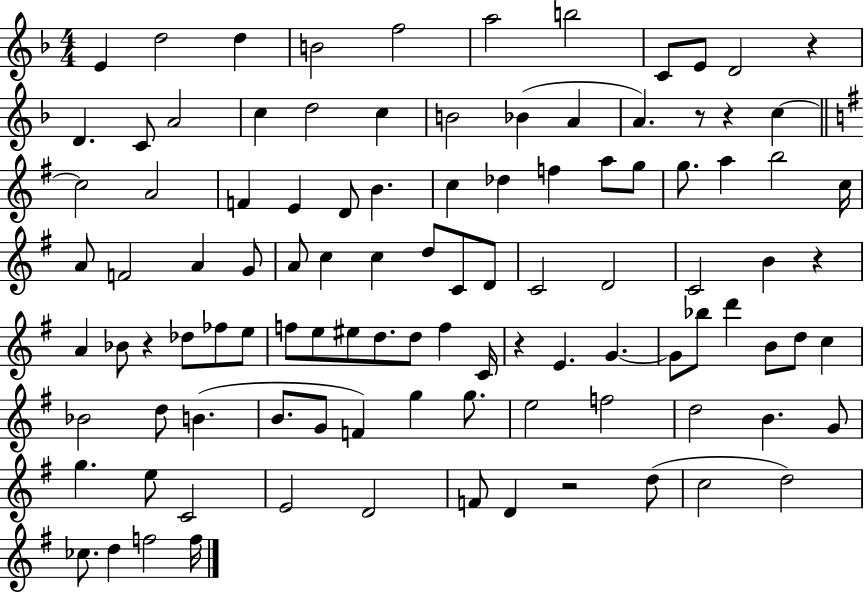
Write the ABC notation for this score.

X:1
T:
M:4/4
L:1/8
K:F
E2 d4 d2 | =B4 f4 | a4 =b4 | C E D4 z2 |
D3 C A4 | c2 d4 c2 | =B4 (_B2 A2 | A3) z z2 c2- ||
K:G
c4 A4 | =F2 E2 D B3 | c2 _d2 =f2 a g | g3/2 a2 b4 c/2 |
A =F4 A2 G | A c2 c2 d C D | C4 D4 | C4 B2 z2 |
A2 _B z2 _d _f e | =f e ^e d3/2 d =f2 C/2 | z2 E3 G3- | G _b d'2 =B d c2 |
_B4 d (=B3 | B3/2 G =F2) g2 g3/2 | e4 =f4 | d4 B3 G |
g3 e C4 | E4 D4 | =F D2 z4 (d | c4 d4) |
_c3/2 d2 =f4 =f/2 |]